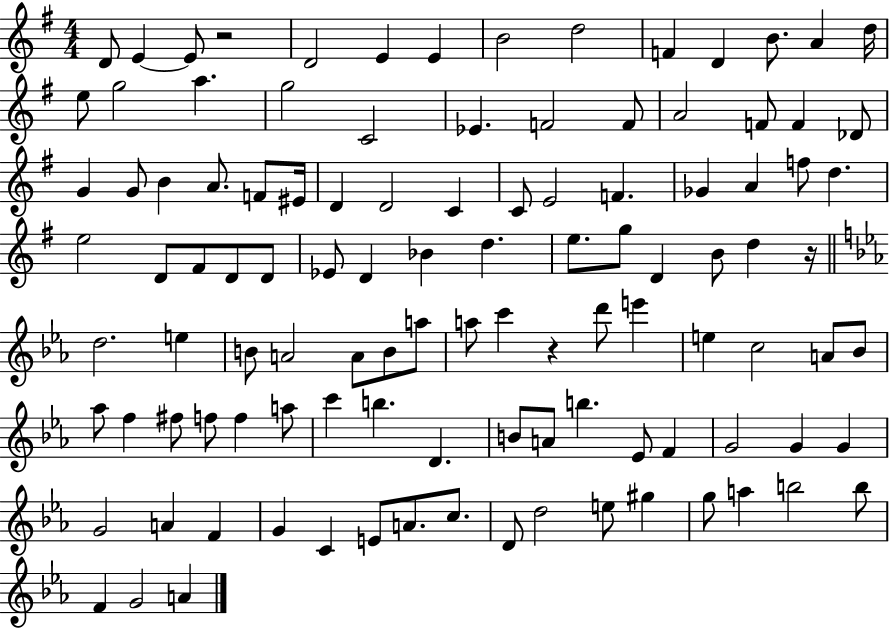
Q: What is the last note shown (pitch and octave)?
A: A4